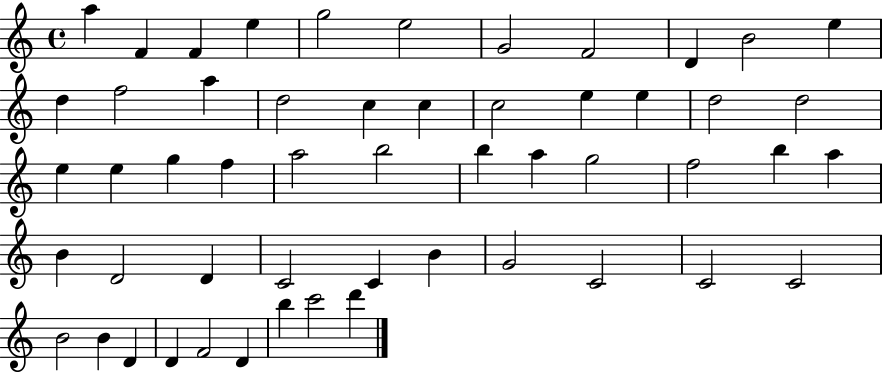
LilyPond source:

{
  \clef treble
  \time 4/4
  \defaultTimeSignature
  \key c \major
  a''4 f'4 f'4 e''4 | g''2 e''2 | g'2 f'2 | d'4 b'2 e''4 | \break d''4 f''2 a''4 | d''2 c''4 c''4 | c''2 e''4 e''4 | d''2 d''2 | \break e''4 e''4 g''4 f''4 | a''2 b''2 | b''4 a''4 g''2 | f''2 b''4 a''4 | \break b'4 d'2 d'4 | c'2 c'4 b'4 | g'2 c'2 | c'2 c'2 | \break b'2 b'4 d'4 | d'4 f'2 d'4 | b''4 c'''2 d'''4 | \bar "|."
}